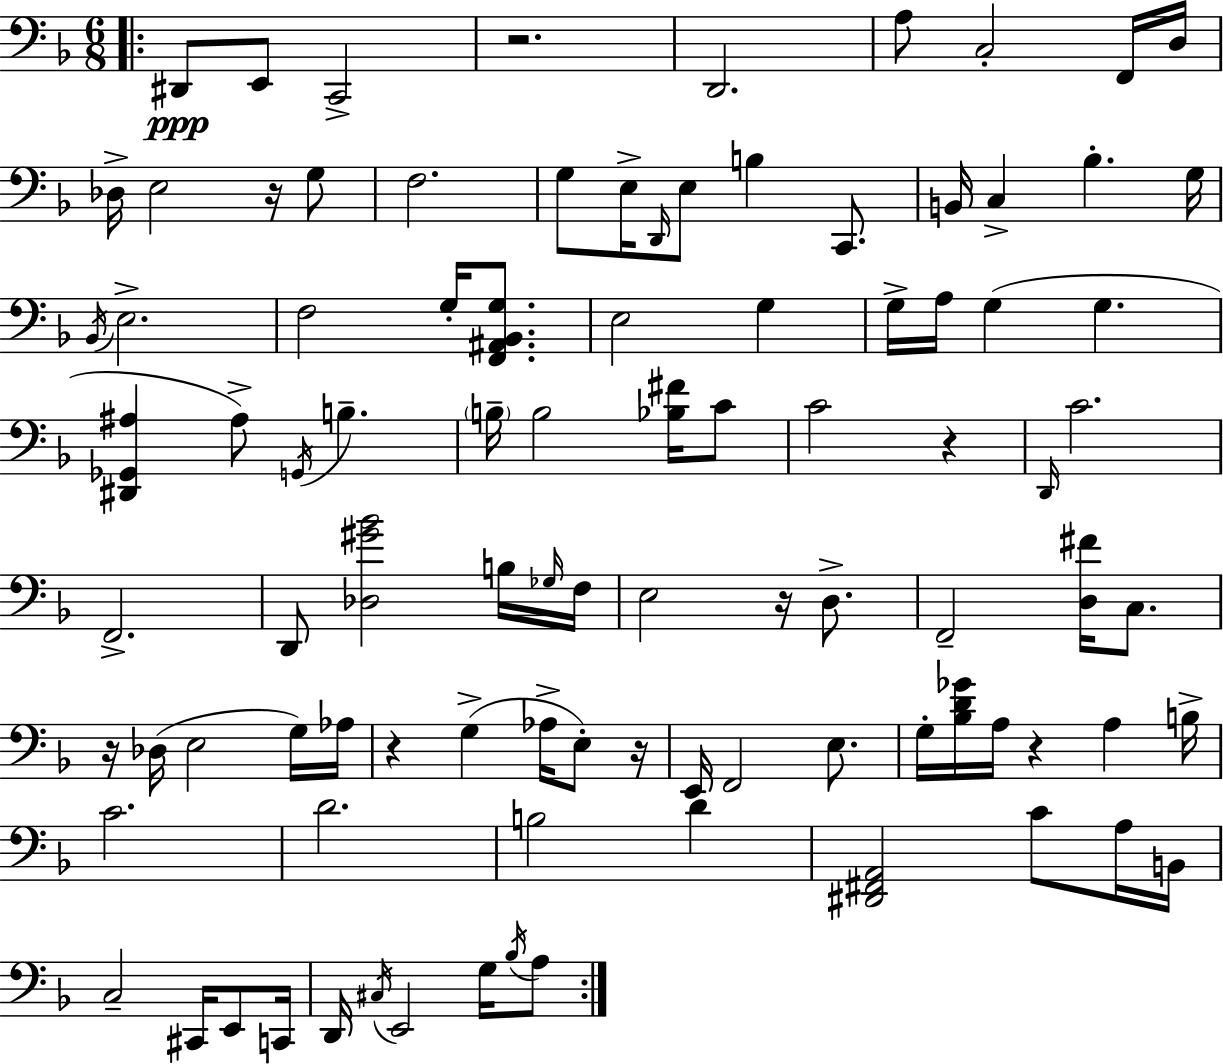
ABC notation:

X:1
T:
M:6/8
L:1/8
K:Dm clef=bass
|: !ppp!^D,, E,, !accent!C,,4 | z6 | D,,6 | A, .C,4 F,,/2 D,/2 |
!accent!_D,/2 E,4 z/2 G, | F,6 | G, !accent!E,/2 {D,,/2} E, =B,2 C,,3/2 | =B,,/2 !accent!C,2 ._B,3 G,/2 |
{/B,,/2} !accent!E,6 | F,4 .G,/2 [F,,^A,,B,,G,]3/2 | E,4 G,2 | !accent!G,/2 A,/2 (G,2 G,3 |
[^D,,_G,,^A,]2 !accent!^A,) {/=G,,/2} !tenuto!=B,3 | !tenuto!=B,/2 =B,4 [_B,^F]/2 C | C4 z2 | {D,,/2} C6 |
!accent!F,,6 | D,, [_D,^GB]4 =B,/2 {_G,/2} F,/2 | E,4 z/2 !accent!D,3/2 | !tenuto!F,,4 [D,^F]/2 C,3/2 |
z/2 (_D,/2 E,4 G,/2) _A,/2 | z2 (!accent!G,2 !accent!_A,/2 .E,) z/2 | E,,/2 F,,4 E,3/2 | .G,/2 [B,D_G]/2 A,/2 z2 A,2 !accent!=B,/2 |
C6 | D6 | =B,4 D2 | [^D,,^F,,A,,]4 C A,/2 =B,,/2 |
!tenuto!C,4 ^C,,/2 E,, =C,,/2 | D,,/2 {/^C,/2} E,,4 G,/2 {/B,/2} A, :|